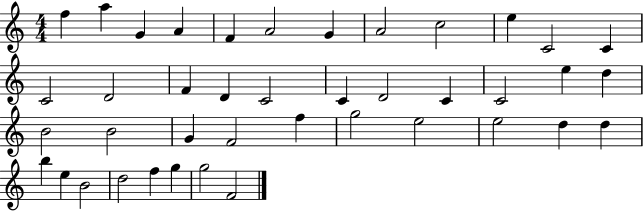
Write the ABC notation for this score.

X:1
T:
M:4/4
L:1/8
K:C
f2 a2 G2 A2 | F2 A4 G2 | A4 c4 | e2 C4 C2 |
C4 D4 | F2 D2 C4 | C2 D4 C2 | C4 e2 d2 |
B4 B4 | G2 F4 f2 | g4 e4 | e4 d2 d2 |
b2 e2 B4 | d4 f2 g2 | g4 F4 |]